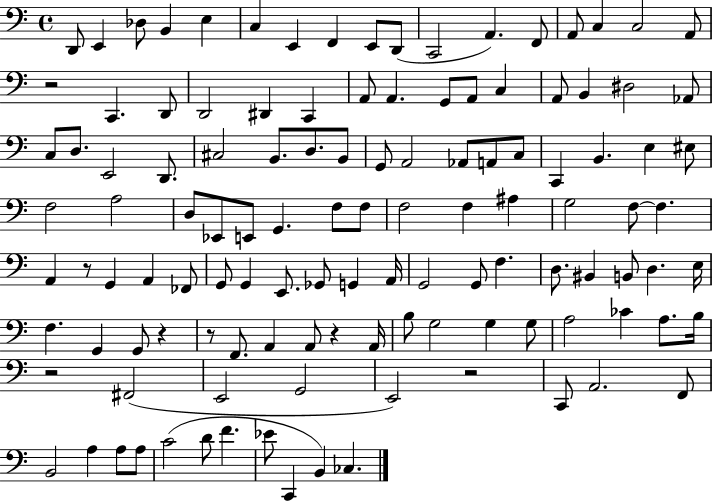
X:1
T:
M:C
L:1/8
K:C clef=bass
D,, E,,2 _D, B,,2 E,2 | C,2 E,,2 F,,2 E,, (D,, | C,,4 A,,3) F,, | A,, C,2 C,4 A,, |
z4 C,,3 D,, | D,,4 ^D,,2 C,,2 | A,, A,,3 G,, A,, C,2 | A,, B,,2 ^D,4 _A,, |
C, D,3/2 E,,4 D,,3/2 | ^C,4 B,,3/2 D,3/2 B,, | G,, A,,4 _A,, =A,, C, | C,,2 B,,3 E,2 ^E, |
F,4 A,4 | D, _E,, =E,, G,,3 F, F, | F,4 F,2 ^A,2 | G,4 F,- F,3 |
A,,2 z G,,2 A,,2 _F,, | G,, G,,2 E,,3/2 _G,, =G,,2 A,,/2 | G,,4 G,, F,3 | D,3/2 ^B,,2 =B,, D,3 E,/2 |
F,3 G,,2 G,, z2 | z F,,3/2 A,,2 A,, z2 A,,/2 | B, G,4 G,2 G, | A,4 _C2 A,3/2 B,/2 |
z4 (^F,,4 | E,,4 G,,4 | E,,4) z4 | C,, A,,6 F,, |
B,,4 A,2 A, A, | (C4 D F3 | _E C,,2 B,,2) _C,3 |]